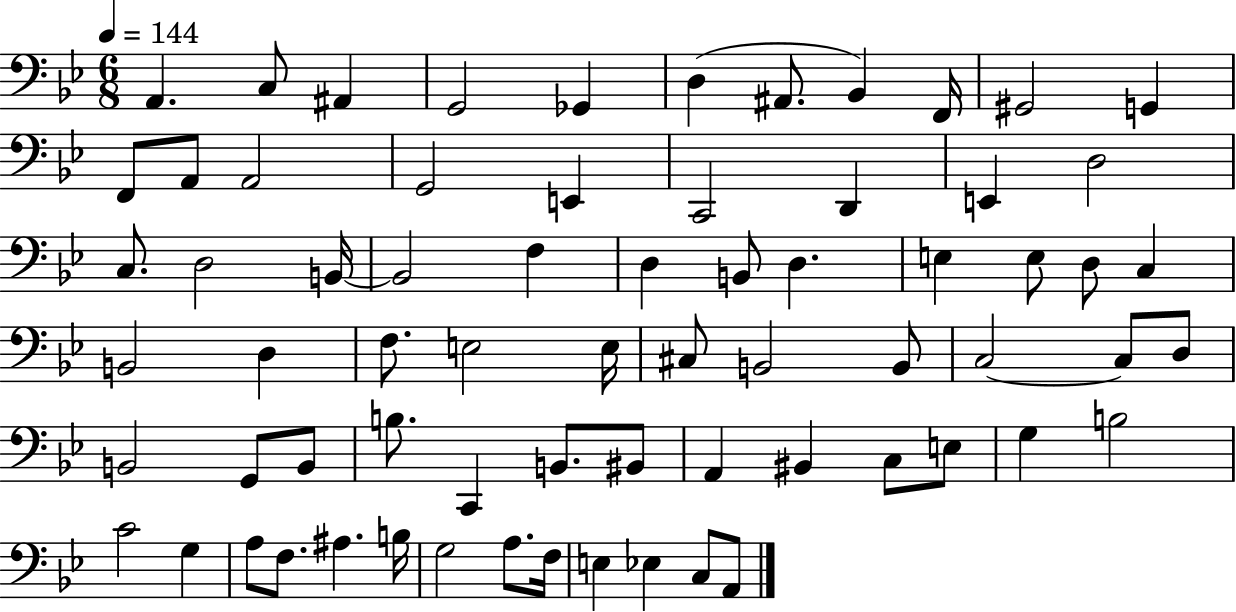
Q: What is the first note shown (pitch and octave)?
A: A2